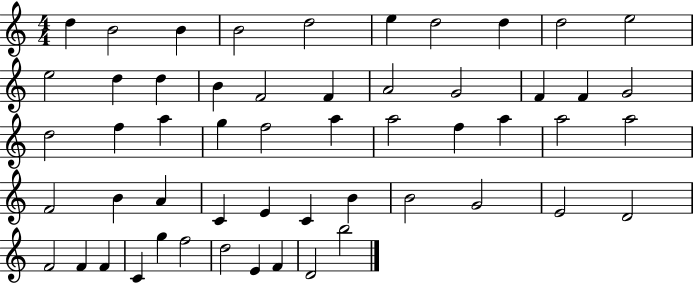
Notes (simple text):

D5/q B4/h B4/q B4/h D5/h E5/q D5/h D5/q D5/h E5/h E5/h D5/q D5/q B4/q F4/h F4/q A4/h G4/h F4/q F4/q G4/h D5/h F5/q A5/q G5/q F5/h A5/q A5/h F5/q A5/q A5/h A5/h F4/h B4/q A4/q C4/q E4/q C4/q B4/q B4/h G4/h E4/h D4/h F4/h F4/q F4/q C4/q G5/q F5/h D5/h E4/q F4/q D4/h B5/h